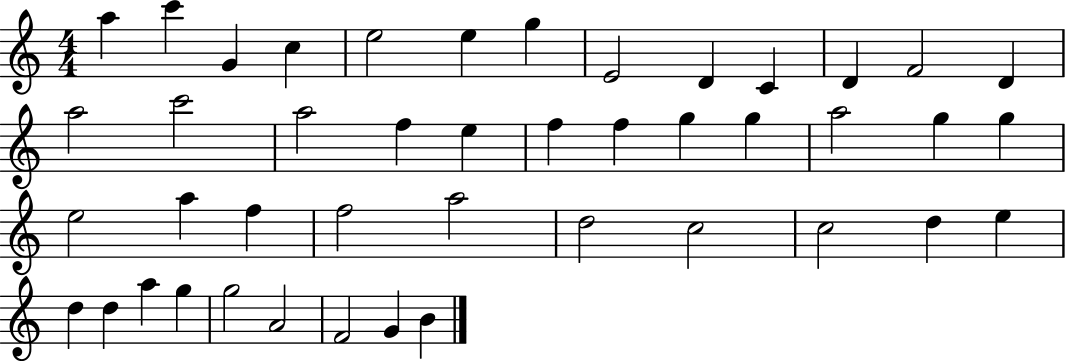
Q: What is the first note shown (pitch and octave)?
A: A5